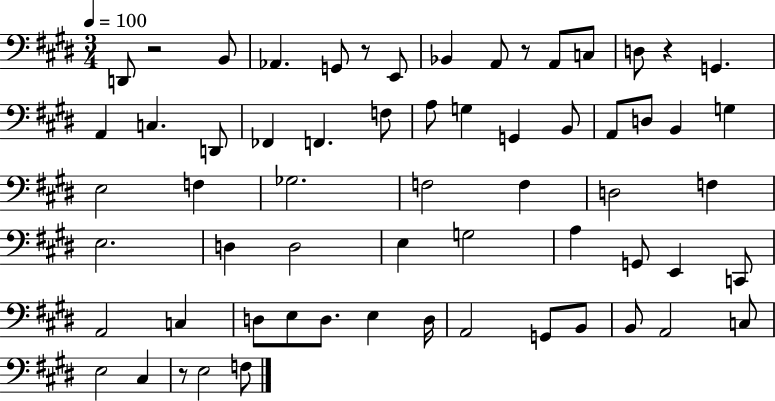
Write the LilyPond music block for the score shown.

{
  \clef bass
  \numericTimeSignature
  \time 3/4
  \key e \major
  \tempo 4 = 100
  d,8 r2 b,8 | aes,4. g,8 r8 e,8 | bes,4 a,8 r8 a,8 c8 | d8 r4 g,4. | \break a,4 c4. d,8 | fes,4 f,4. f8 | a8 g4 g,4 b,8 | a,8 d8 b,4 g4 | \break e2 f4 | ges2. | f2 f4 | d2 f4 | \break e2. | d4 d2 | e4 g2 | a4 g,8 e,4 c,8 | \break a,2 c4 | d8 e8 d8. e4 d16 | a,2 g,8 b,8 | b,8 a,2 c8 | \break e2 cis4 | r8 e2 f8 | \bar "|."
}